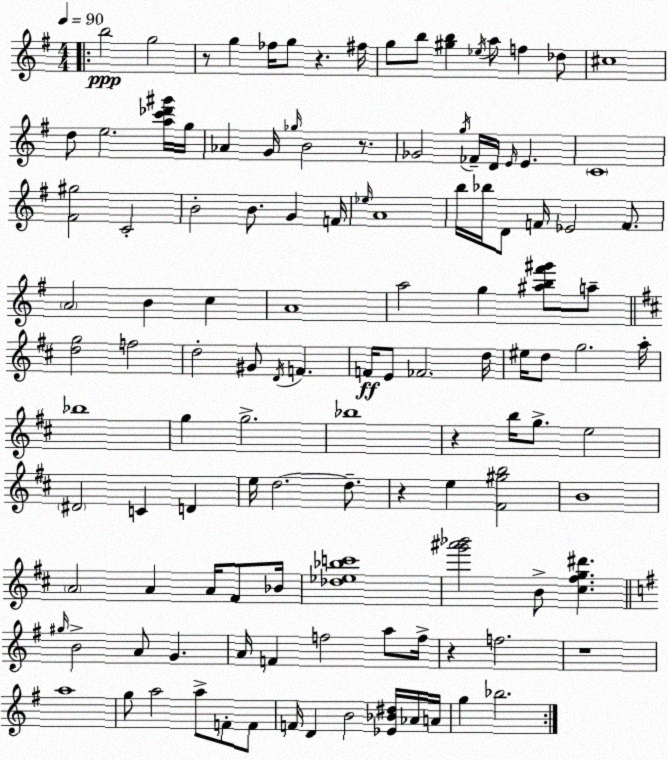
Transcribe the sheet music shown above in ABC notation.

X:1
T:
M:4/4
L:1/8
Q:1/4=90
K:Em
|: !ppp!b4 g4 | z g2 _f/2 g z3 ^f/2 | g b [^gb]2 {/_e/2} a =f2 _d | ^c8 |
d e6 [ac'_d'^g']/2 =g/2 | _A2 G/2 {_g/2} B4 z3/2 | _G4 {/=g/2} !tenuto!_F/2 D/2 {E/2} E3 | C8 |
[F^g]4 .C4 | .B4 B3/2 G2 =F/2 | {_e/2} A8 | b/2 _b/2 D =F/2 _E4 =F3/2 |
A4 B2 c2 | A8 | a4 g2 [^abf'^g'] !tenuto!=a ||
K:Bm
[dg]4 =f4 | .d4 ^G {/D/2} =F3 | !ff!=F/2 E _F6 d/2 | ^e/2 d g6 .a/2 |
_b8 | g2 !accent!g6 | _b8 | z2 b/2 !accent!g3/2 e4 |
^D4 =C2 =D2 | e/2 d6- !tenuto!d3/2 | z2 e2 [F^gb]4 | B8 |
A4 A2 A/2 F _B/2 | [_d_e_b=c']8 | [g'^a'_b']4 !accent!=B [cfg^d']3 ||
K:Em
{^g/2} !accent!B4 A =G3 | A/2 =F2 =f4 a !accent!=f/2 | z2 =f6 | z8 |
a8 | g a4 !accent!a .=F =F | =F/2 D2 B4 [_E_B^d]/2 _A/2 =A/2 | g2 _b6 :|